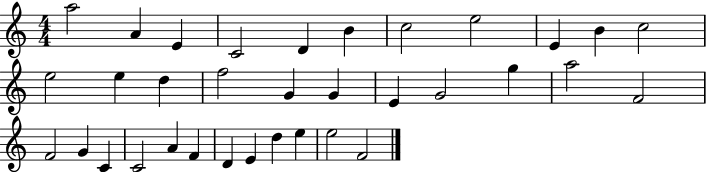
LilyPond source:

{
  \clef treble
  \numericTimeSignature
  \time 4/4
  \key c \major
  a''2 a'4 e'4 | c'2 d'4 b'4 | c''2 e''2 | e'4 b'4 c''2 | \break e''2 e''4 d''4 | f''2 g'4 g'4 | e'4 g'2 g''4 | a''2 f'2 | \break f'2 g'4 c'4 | c'2 a'4 f'4 | d'4 e'4 d''4 e''4 | e''2 f'2 | \break \bar "|."
}